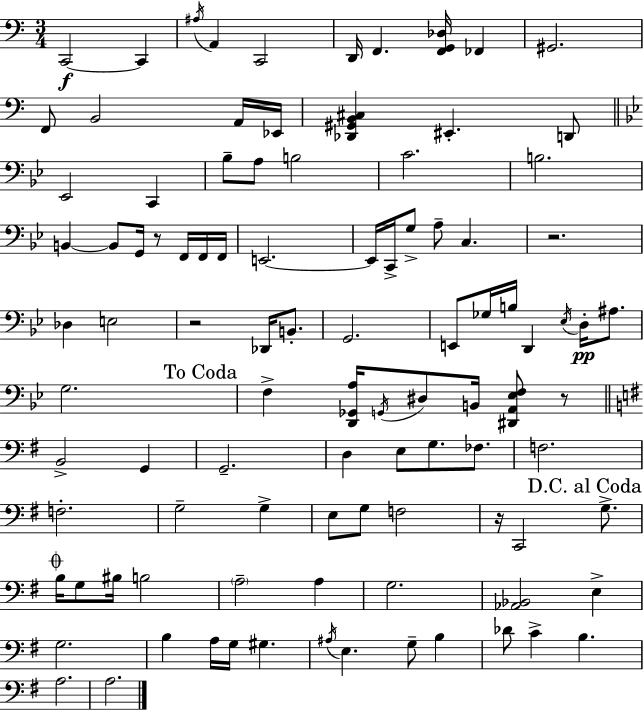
C2/h C2/q {A#3/s} A2/q C2/h D2/s F2/q. [F2,G2,Db3]/s Fb2/q G#2/h. F2/e B2/h A2/s Eb2/s [Db2,G#2,B2,C#3]/q E#2/q. D2/e Eb2/h C2/q Bb3/e A3/e B3/h C4/h. B3/h. B2/q B2/e G2/s R/e F2/s F2/s F2/s E2/h. E2/s C2/s G3/e A3/e C3/q. R/h. Db3/q E3/h R/h Db2/s B2/e. G2/h. E2/e Gb3/s B3/s D2/q {Eb3/s} D3/s A#3/e. G3/h. F3/q [D2,Gb2,A3]/s {G2/s} D#3/e B2/s [D#2,A2,Eb3,F3]/e R/e B2/h G2/q G2/h. D3/q E3/e G3/e. Fb3/e. F3/h. F3/h. G3/h G3/q E3/e G3/e F3/h R/s C2/h G3/e. B3/s G3/e B#3/s B3/h A3/h A3/q G3/h. [Ab2,Bb2]/h E3/q G3/h. B3/q A3/s G3/s G#3/q. {A#3/s} E3/q. G3/e B3/q Db4/e C4/q B3/q. A3/h. A3/h.